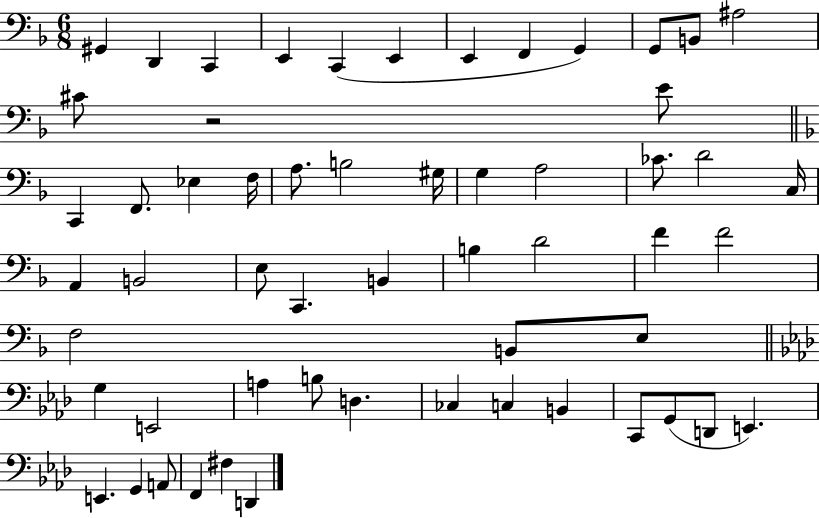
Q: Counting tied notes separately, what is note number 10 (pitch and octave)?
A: G2